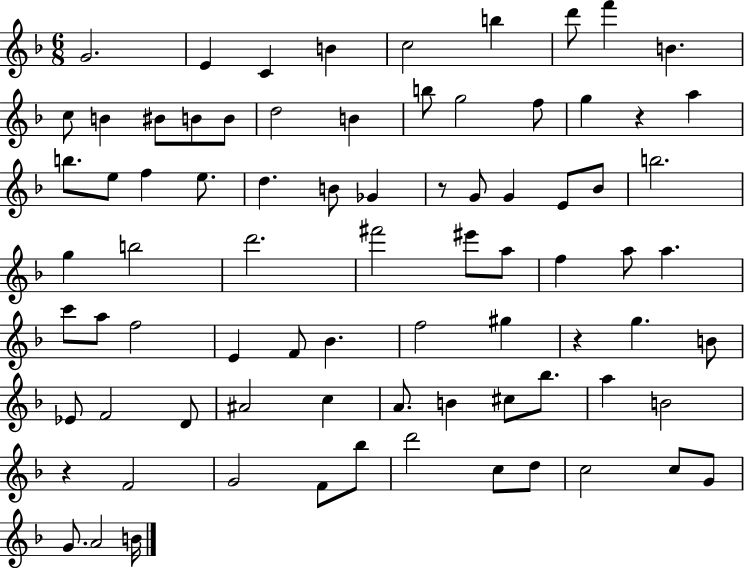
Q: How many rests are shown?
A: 4